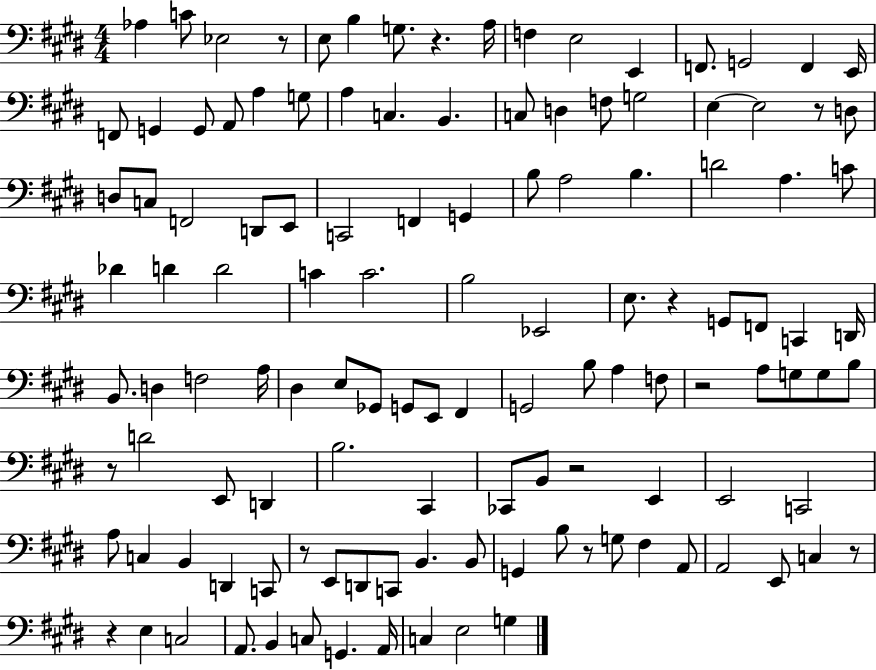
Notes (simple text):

Ab3/q C4/e Eb3/h R/e E3/e B3/q G3/e. R/q. A3/s F3/q E3/h E2/q F2/e. G2/h F2/q E2/s F2/e G2/q G2/e A2/e A3/q G3/e A3/q C3/q. B2/q. C3/e D3/q F3/e G3/h E3/q E3/h R/e D3/e D3/e C3/e F2/h D2/e E2/e C2/h F2/q G2/q B3/e A3/h B3/q. D4/h A3/q. C4/e Db4/q D4/q D4/h C4/q C4/h. B3/h Eb2/h E3/e. R/q G2/e F2/e C2/q D2/s B2/e. D3/q F3/h A3/s D#3/q E3/e Gb2/e G2/e E2/e F#2/q G2/h B3/e A3/q F3/e R/h A3/e G3/e G3/e B3/e R/e D4/h E2/e D2/q B3/h. C#2/q Cb2/e B2/e R/h E2/q E2/h C2/h A3/e C3/q B2/q D2/q C2/e R/e E2/e D2/e C2/e B2/q. B2/e G2/q B3/e R/e G3/e F#3/q A2/e A2/h E2/e C3/q R/e R/q E3/q C3/h A2/e. B2/q C3/e G2/q. A2/s C3/q E3/h G3/q